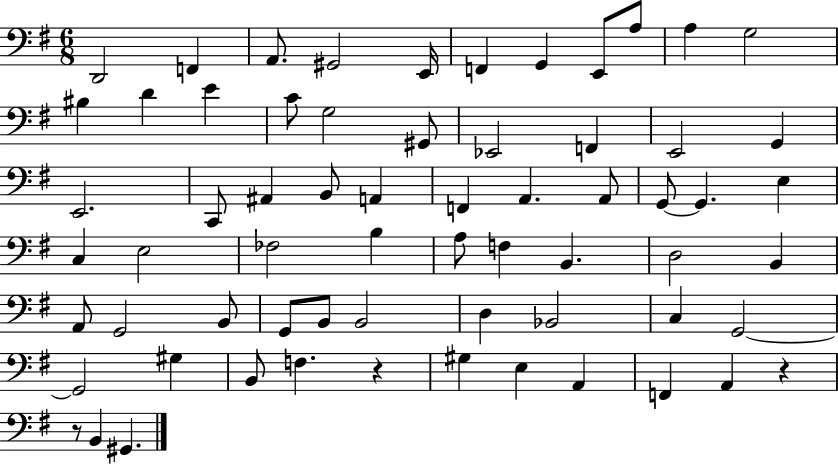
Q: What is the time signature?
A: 6/8